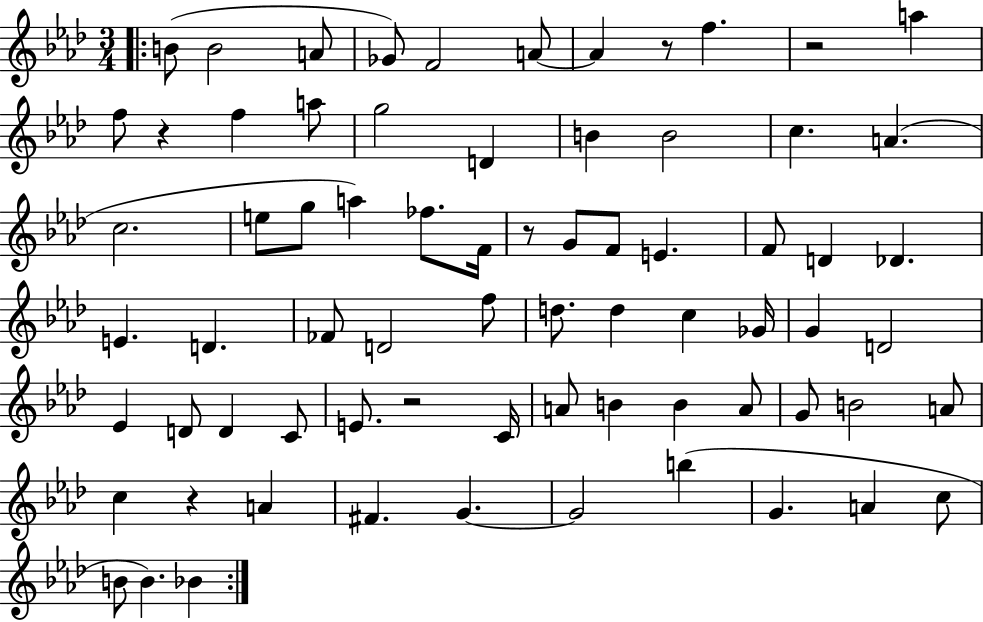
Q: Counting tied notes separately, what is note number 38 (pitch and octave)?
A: C5